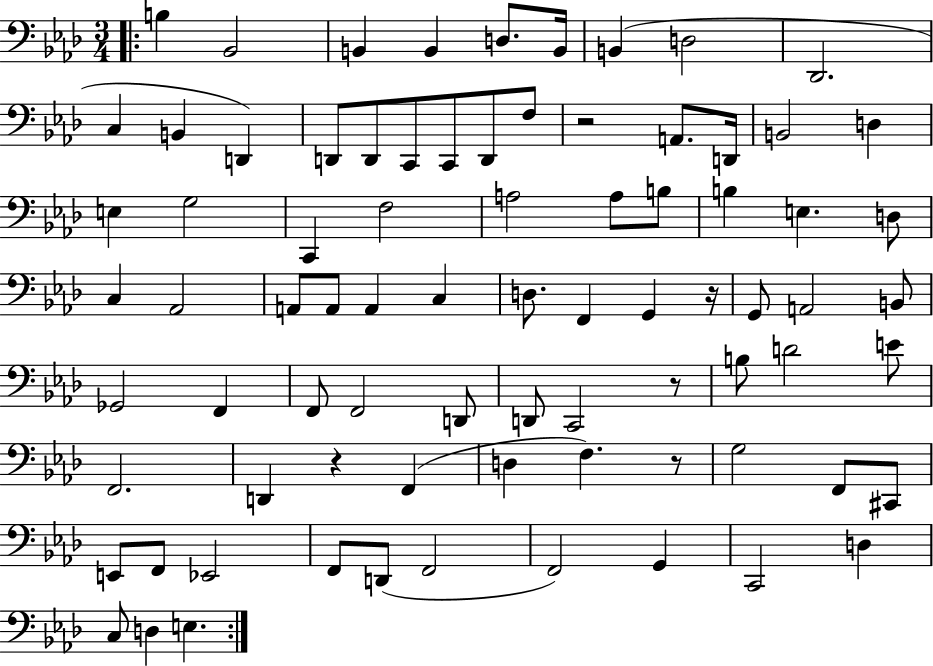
B3/q Bb2/h B2/q B2/q D3/e. B2/s B2/q D3/h Db2/h. C3/q B2/q D2/q D2/e D2/e C2/e C2/e D2/e F3/e R/h A2/e. D2/s B2/h D3/q E3/q G3/h C2/q F3/h A3/h A3/e B3/e B3/q E3/q. D3/e C3/q Ab2/h A2/e A2/e A2/q C3/q D3/e. F2/q G2/q R/s G2/e A2/h B2/e Gb2/h F2/q F2/e F2/h D2/e D2/e C2/h R/e B3/e D4/h E4/e F2/h. D2/q R/q F2/q D3/q F3/q. R/e G3/h F2/e C#2/e E2/e F2/e Eb2/h F2/e D2/e F2/h F2/h G2/q C2/h D3/q C3/e D3/q E3/q.